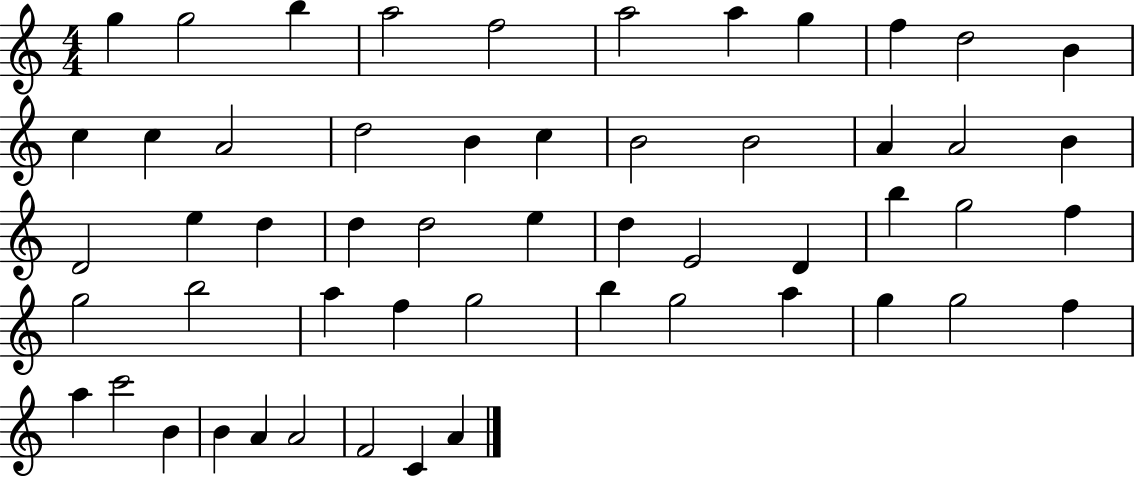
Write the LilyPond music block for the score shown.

{
  \clef treble
  \numericTimeSignature
  \time 4/4
  \key c \major
  g''4 g''2 b''4 | a''2 f''2 | a''2 a''4 g''4 | f''4 d''2 b'4 | \break c''4 c''4 a'2 | d''2 b'4 c''4 | b'2 b'2 | a'4 a'2 b'4 | \break d'2 e''4 d''4 | d''4 d''2 e''4 | d''4 e'2 d'4 | b''4 g''2 f''4 | \break g''2 b''2 | a''4 f''4 g''2 | b''4 g''2 a''4 | g''4 g''2 f''4 | \break a''4 c'''2 b'4 | b'4 a'4 a'2 | f'2 c'4 a'4 | \bar "|."
}